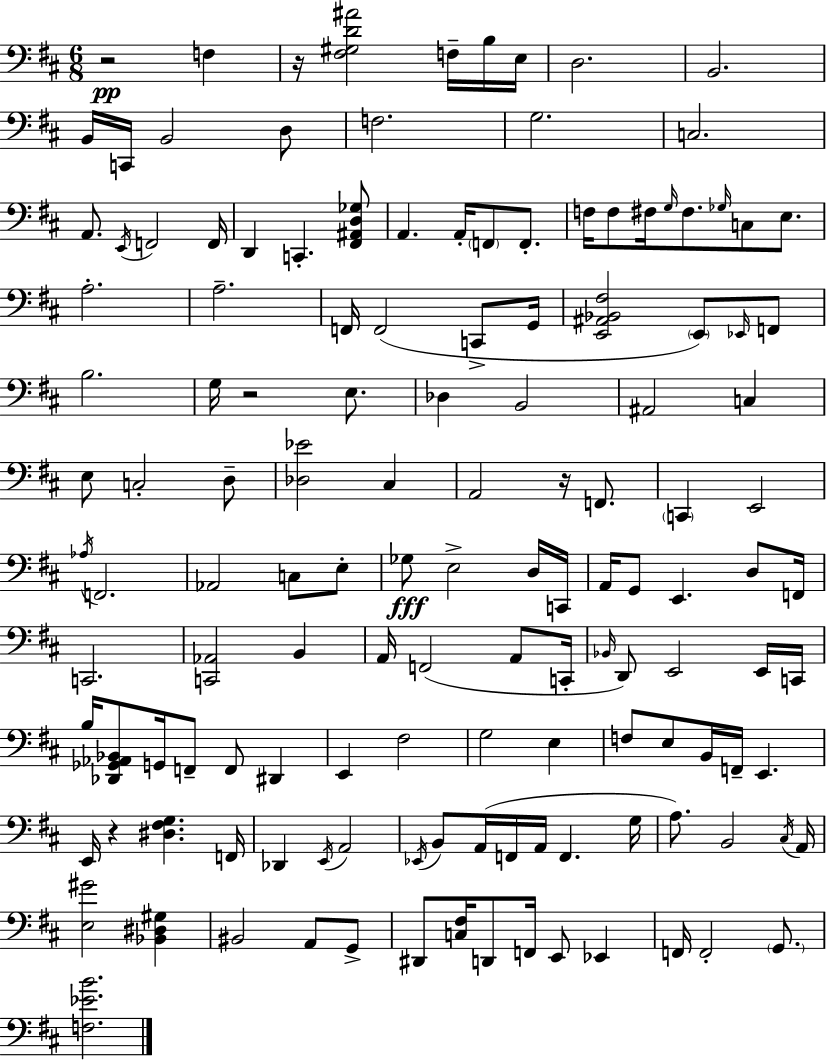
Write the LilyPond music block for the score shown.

{
  \clef bass
  \numericTimeSignature
  \time 6/8
  \key d \major
  r2\pp f4 | r16 <fis gis d' ais'>2 f16-- b16 e16 | d2. | b,2. | \break b,16 c,16 b,2 d8 | f2. | g2. | c2. | \break a,8. \acciaccatura { e,16 } f,2 f,16 | d,4 c,4.-. <fis, ais, d ges>8 | a,4. a,16-. \parenthesize f,8 f,8.-. | f16 f8 fis16 \grace { g16 } fis8. \grace { ges16 } c8 e8. | \break a2.-. | a2.-- | f,16 f,2( c,8-> g,16 | <e, ais, bes, fis>2 \parenthesize e,8) \grace { ees,16 } f,8 | \break b2. | g16 r2 e8. | des4 b,2 | ais,2 c4 | \break e8 c2-. d8-- | <des ees'>2 cis4 | a,2 r16 f,8. | \parenthesize c,4 e,2 | \break \acciaccatura { aes16 } f,2. | aes,2 c8 e8-. | ges8\fff e2-> d16 c,16 | a,16 g,8 e,4. d8 f,16 | \break c,2. | <c, aes,>2 b,4 | a,16 f,2( a,8 c,16-. | \grace { bes,16 } d,8) e,2 e,16 c,16 | \break b16 <des, ges, aes, bes,>8 g,16 f,8-- f,8 dis,4 | e,4 fis2 | g2 e4 | f8 e8 b,16 f,16-- e,4. | \break e,16 r4 <dis fis g>4. f,16 | des,4 \acciaccatura { e,16 } a,2 | \acciaccatura { ees,16 } b,8 a,16( f,16 a,16 f,4. g16 | a8.) b,2 \acciaccatura { cis16 } a,16 | \break <e gis'>2 <bes, dis gis>4 | bis,2 a,8 g,8-> | dis,8 <c fis>16 d,8 f,16 e,8 ees,4 | f,16 f,2-. \parenthesize g,8. | \break <f ees' b'>2. | \bar "|."
}